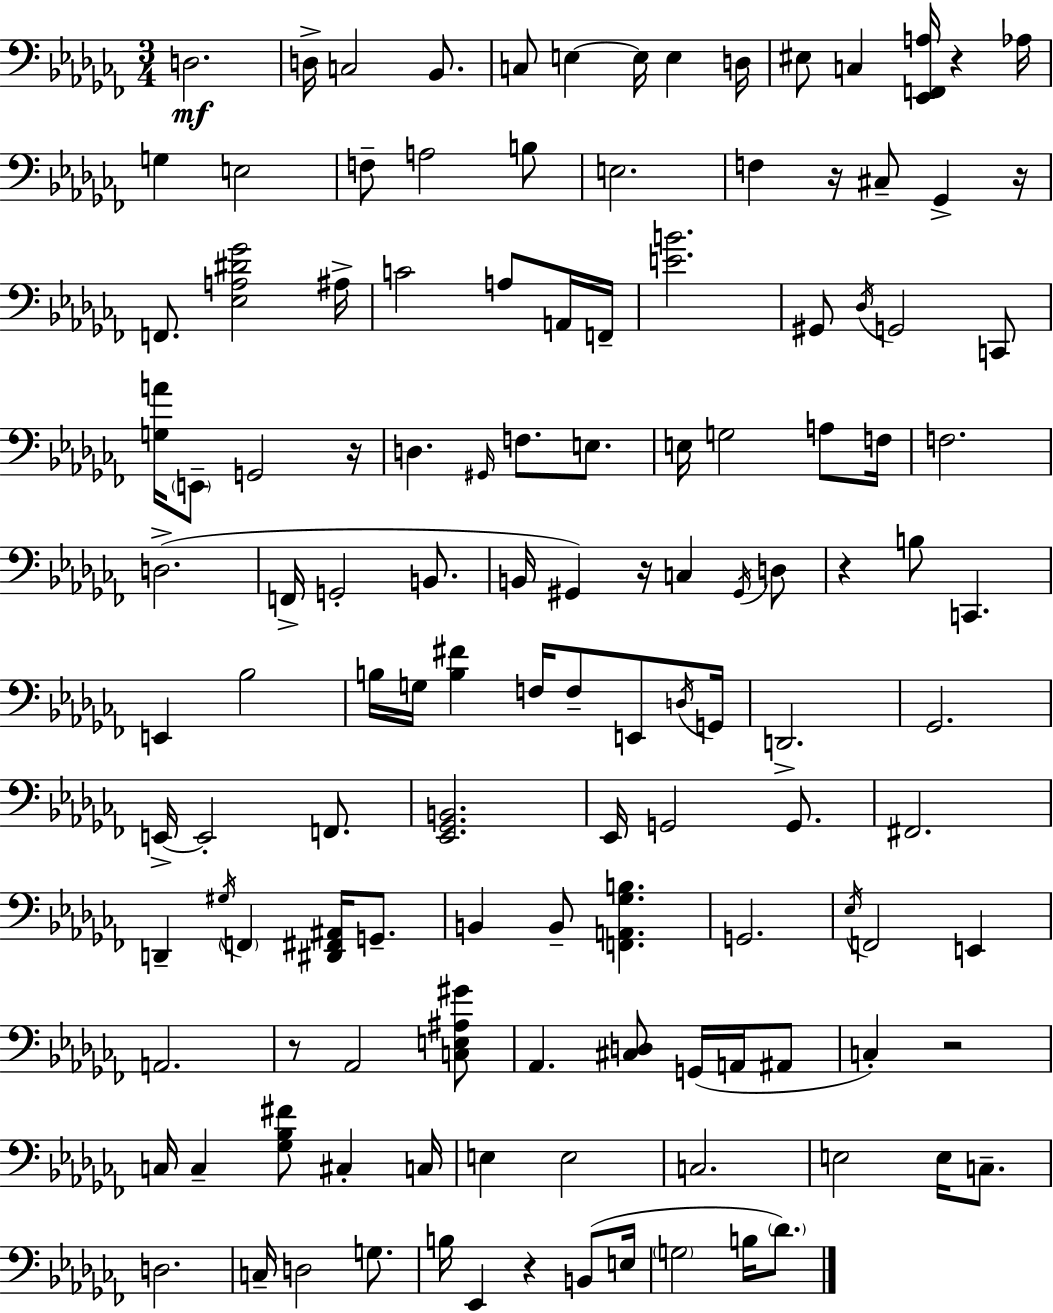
X:1
T:
M:3/4
L:1/8
K:Abm clef=bass
!mf!=D,6 | !accent!=D,/2 =C,4 B,,3/2 | =C, =E,2- =E,/2 =E,2 =D,/2 | ^E, =C,2 [_E,,=F,,=A,]/2 z2 _A,/2 |
=G,2 =E,4 | !tenuto!=F, =A,4 =B, | =E,6 | =F,2 z/2 !tenuto!^C, !accent!G,,2 z/2 |
=F,,3/2 [E,=A,^DG]4 !accent!^A,/2 | =C4 =A, =A,,/2 !tenuto!=F,,/2 | [=E=B]6 | ^G,, {/D,/2} =G,,4 =C,, |
[=G,=A]/2 !tenuto!=E,, =G,,4 z/2 | =D,3 {^G,,/2} =F,3/2 =E,3/2 | =E,/2 =G,4 =A, =F,/2 | =F,6 |
(!accent!=D,6 | !accent!=F,,/2 .=G,,4 =B,,3/2 | =B,,/2 ^G,,2) z/2 =C,2 {/^G,,/2} =D, | z2 =B, =C,,3 |
=E,,2 B,4 | =B,/2 =G,/2 [=B,^F]2 =F,/2 !tenuto!=F, =E,, {/=D,/2} =G,,/2 | !accent!=D,,6 | G,,6 |
!accent!=E,,/2- .=E,,4 =F,,3/2 | [E,,G,,=B,,]6 | E,,/2 =G,,4 =G,,3/2 | ^F,,6 |
!tenuto!=D,,2 {/^G,/2} =F,,2 [^D,,^F,,^A,,]/2 !tenuto!=G,,3/2 | =B,,2 !tenuto!=B,, [=F,,=A,,G,=B,]3 | =G,,6 | {/E,/2} =F,,4 =E,,2 |
=A,,6 | z A,,4 [=C,=E,^A,^G] | A,,3 [^C,=D,] (=G,,/2 =A,,/2 ^A,, | .=C,2) z4 |
=C,/2 !tenuto!=C,2 [G,B,^F] .^C,2 =C,/2 | =E,2 =E,4 | =C,6 | =E,4 =E,/2 !tenuto!=C,3/2 |
=D,6 | !tenuto!=C,/2 =D,4 =G,3/2 | =B,/2 E,,2 z2 (=B,, =E,/2 | =G,4 =B,/2 D3/2) |]